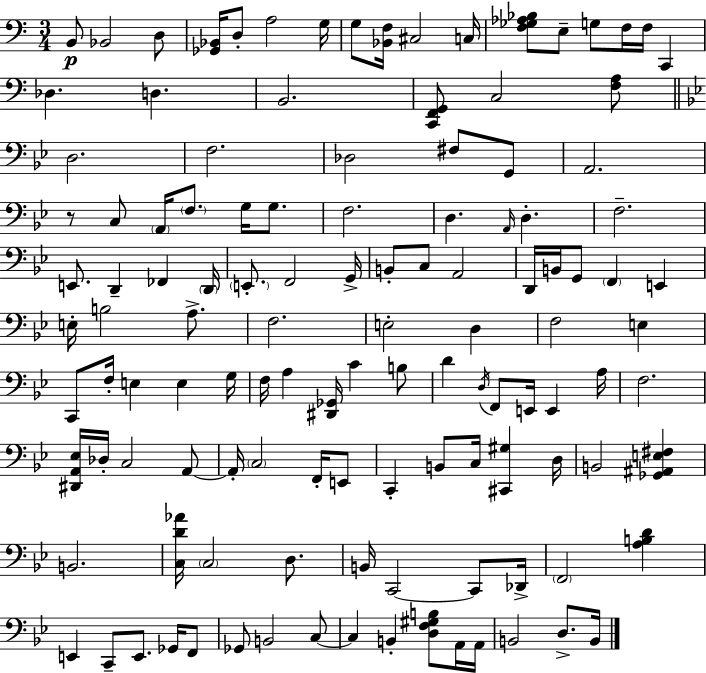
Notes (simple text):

B2/e Bb2/h D3/e [Gb2,Bb2]/s D3/e A3/h G3/s G3/e [Bb2,F3]/s C#3/h C3/s [F3,Gb3,Ab3,Bb3]/e E3/e G3/e F3/s F3/s C2/q Db3/q. D3/q. B2/h. [C2,F2,G2]/e C3/h [F3,A3]/e D3/h. F3/h. Db3/h F#3/e G2/e A2/h. R/e C3/e A2/s F3/e. G3/s G3/e. F3/h. D3/q. {A2/s} D3/q. F3/h. E2/e. D2/q Fb2/q D2/s E2/e. F2/h G2/s B2/e C3/e A2/h D2/s B2/s G2/e F2/q E2/q E3/s B3/h A3/e. F3/h. E3/h D3/q F3/h E3/q C2/e F3/s E3/q E3/q G3/s F3/s A3/q [D#2,Gb2]/s C4/q B3/e D4/q {D3/s} F2/e E2/s E2/q A3/s F3/h. [D#2,A2,Eb3]/s Db3/s C3/h A2/e A2/s C3/h F2/s E2/e C2/q B2/e C3/s [C#2,G#3]/q D3/s B2/h [Gb2,A#2,E3,F#3]/q B2/h. [C3,D4,Ab4]/s C3/h D3/e. B2/s C2/h C2/e Db2/s F2/h [A3,B3,D4]/q E2/q C2/e E2/e. Gb2/s F2/e Gb2/e B2/h C3/e C3/q B2/q [D3,F3,G#3,B3]/e A2/s A2/s B2/h D3/e. B2/s